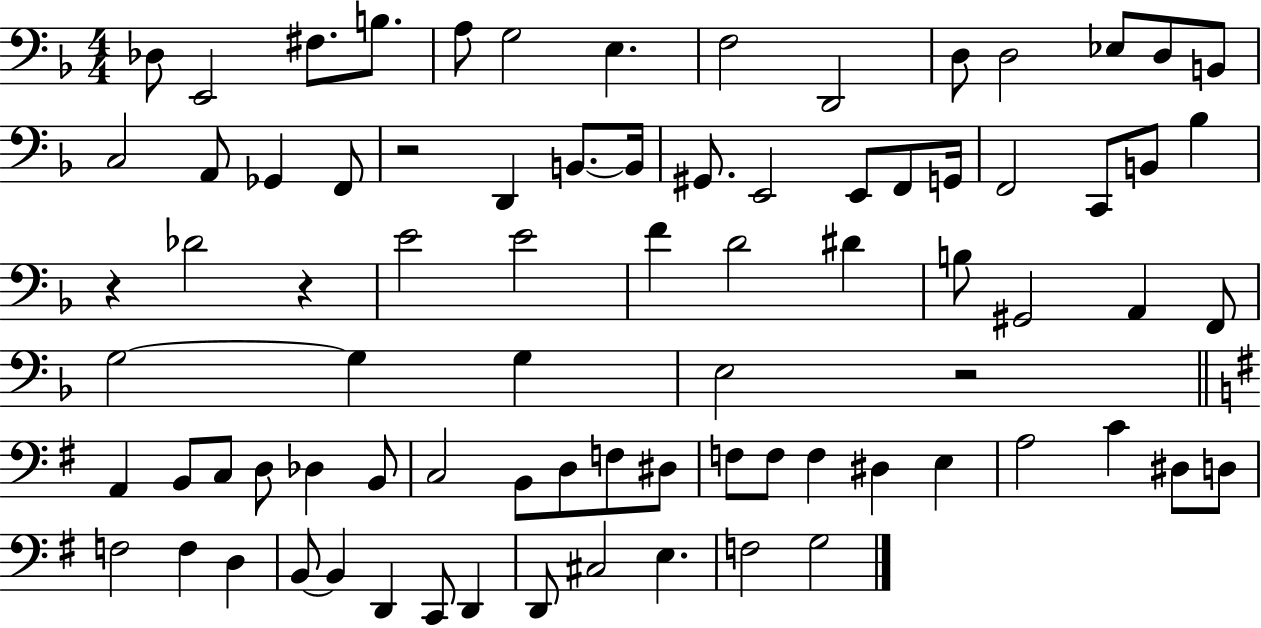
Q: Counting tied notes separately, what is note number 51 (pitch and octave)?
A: C3